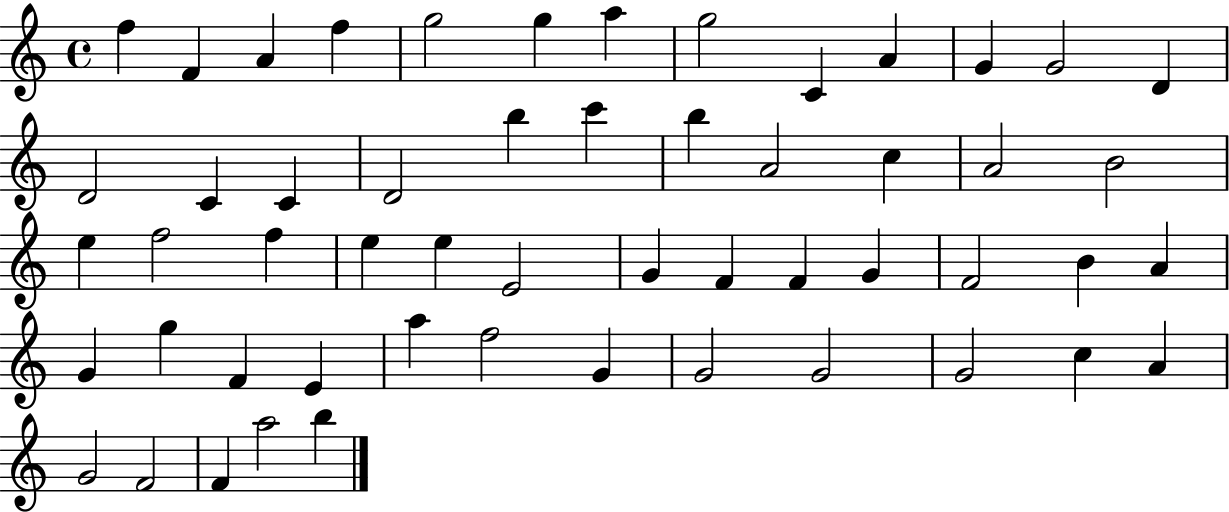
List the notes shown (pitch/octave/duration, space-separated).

F5/q F4/q A4/q F5/q G5/h G5/q A5/q G5/h C4/q A4/q G4/q G4/h D4/q D4/h C4/q C4/q D4/h B5/q C6/q B5/q A4/h C5/q A4/h B4/h E5/q F5/h F5/q E5/q E5/q E4/h G4/q F4/q F4/q G4/q F4/h B4/q A4/q G4/q G5/q F4/q E4/q A5/q F5/h G4/q G4/h G4/h G4/h C5/q A4/q G4/h F4/h F4/q A5/h B5/q